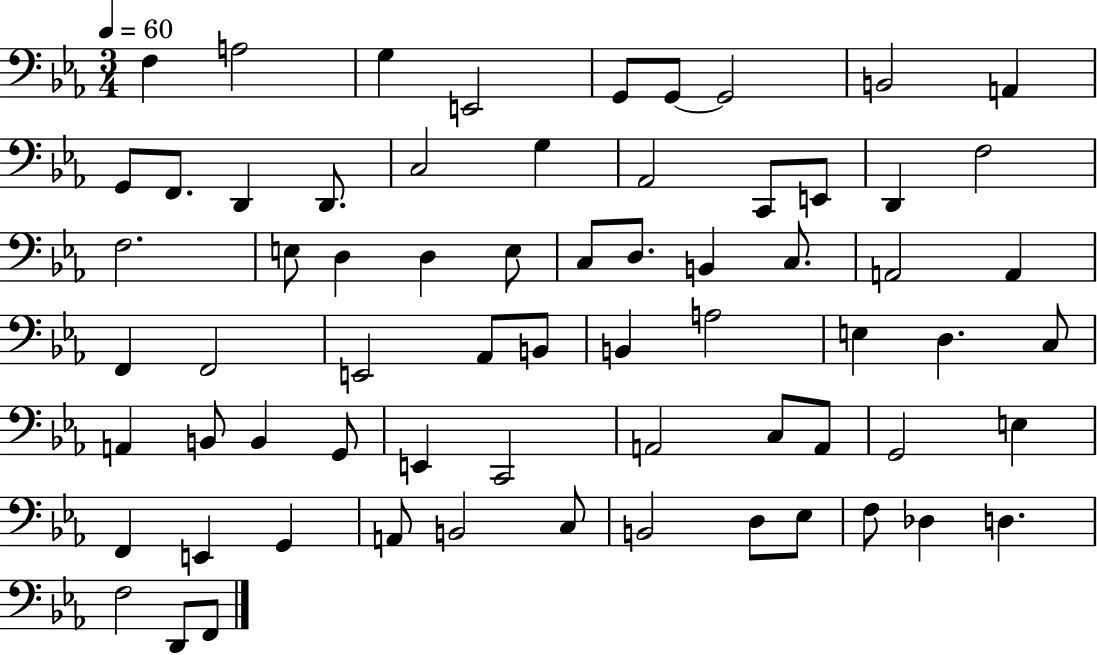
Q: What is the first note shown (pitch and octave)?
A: F3